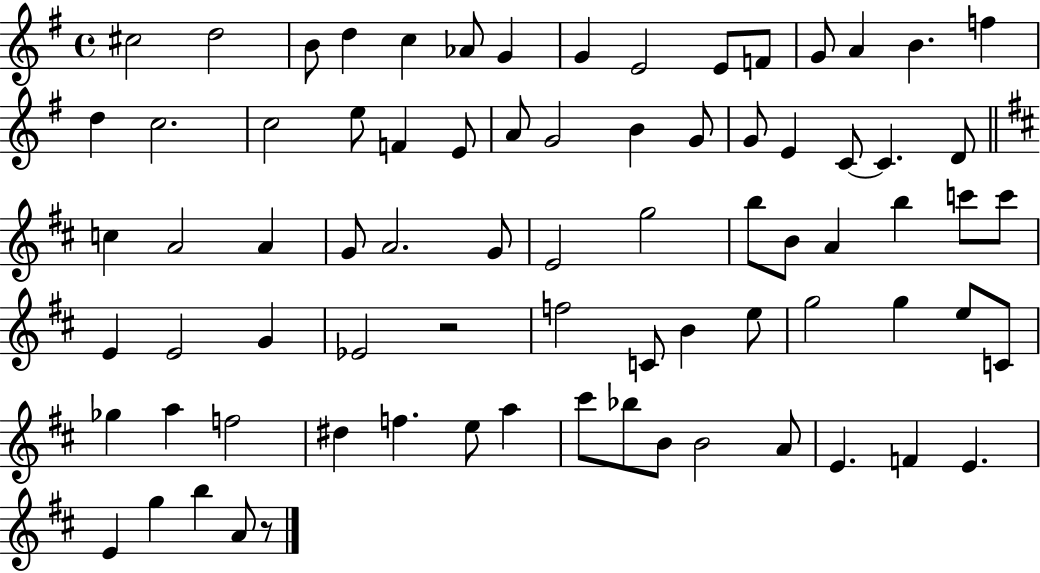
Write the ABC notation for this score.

X:1
T:
M:C
L:1/8
K:G
^c4 d4 | B d2 c2 _A G2 | G2 E4 E =F | G A2 B3 =f2 |
d2 c6 | c4 e =F2 E | A G4 B2 G | G E2 C- C3 D ||
K:D
=c2 A4 A2 | G A6 G | E4 g4 | b B A2 b2 =c' =c' |
E2 E4 G2 | _E4 z4 | =f4 =C B2 e | g4 g2 e =C |
_g2 a2 =f4 | ^d2 =f3 e a2 | c' _b =B =B4 A | E3 =F2 E3 |
E2 g2 b2 A z |]